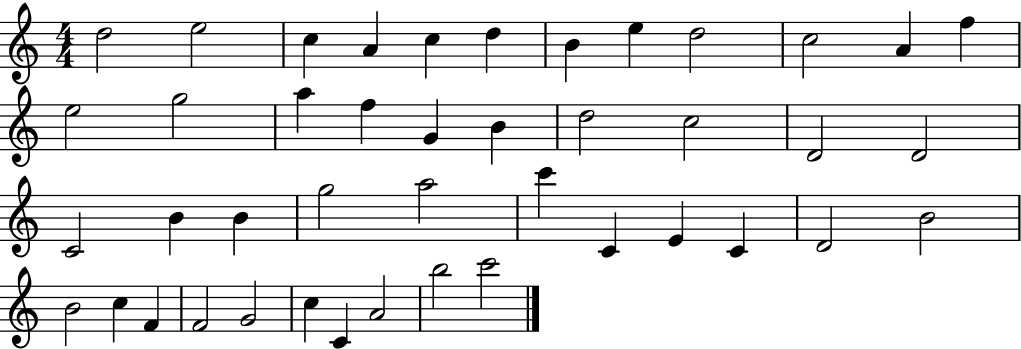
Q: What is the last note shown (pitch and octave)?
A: C6